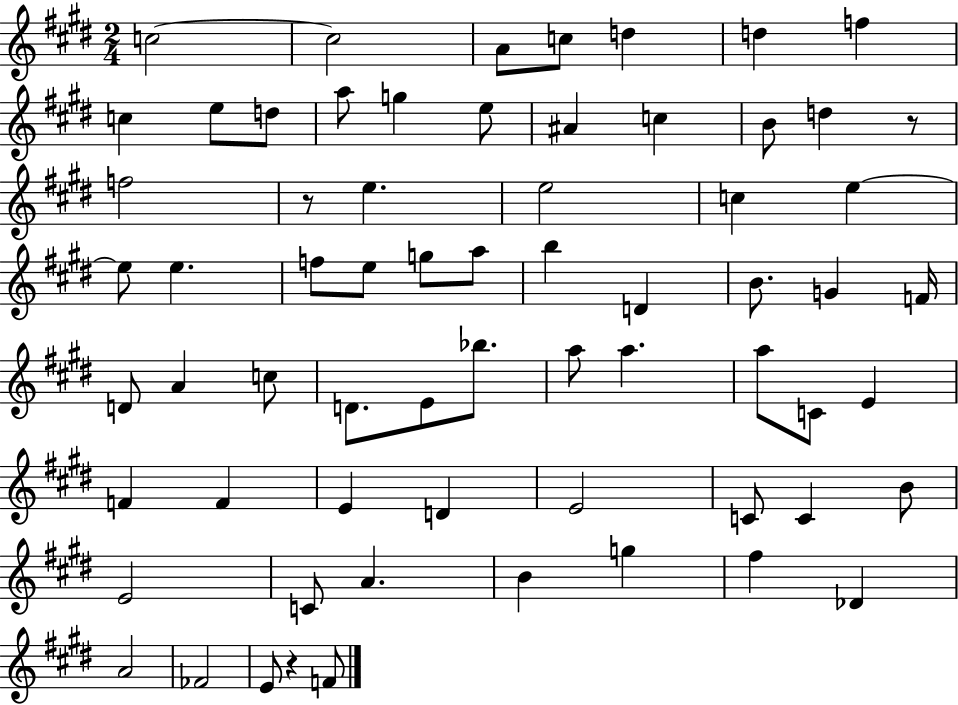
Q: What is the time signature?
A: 2/4